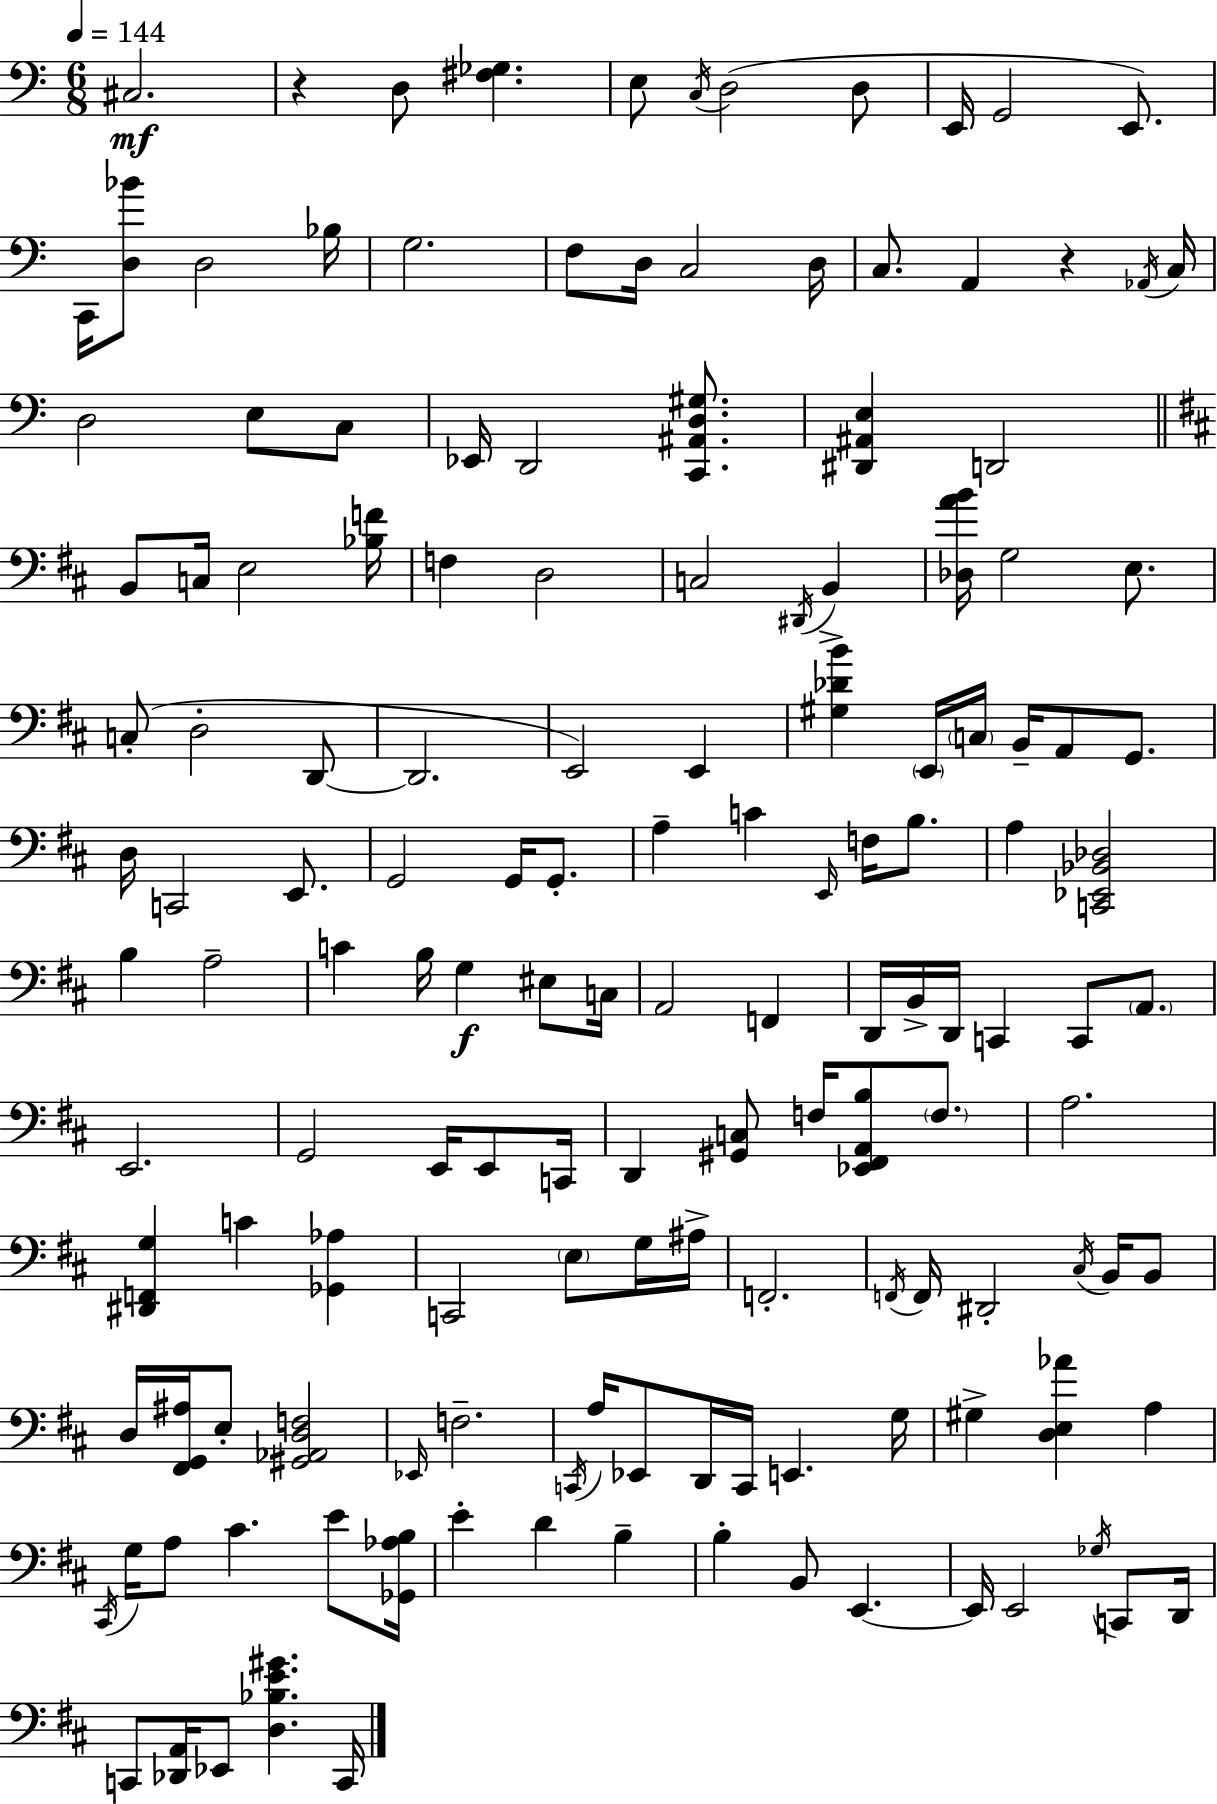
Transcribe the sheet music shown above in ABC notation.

X:1
T:
M:6/8
L:1/8
Q:1/4=144
K:C clef=bass
!mf!^C,6 | z2 D, [^F,_G,]3 | E, {/C,/2} (D,4 D, | E,,/2 G,,4 E,,3/2) |
C,,/2 [D,_B] D,4 _B,/2 | G,6 | F, D,/2 C,4 D,/2 | C,3/2 A,,2 z2 {/_A,,/2} C,/2 |
D,4 E, C, | _E,,/2 D,,4 [C,,^A,,D,^G,]3/2 | [^D,,^A,,E,]2 =D,,4 ||
K:D clef=bass
B,, =C,/2 E,4 [_B,=F]/2 | =F,2 D,4 | =C,4 {/^D,,/2} !accent!B,,2 | [_D,AB]/2 G,4 E,3/2 |
(.=C, .D,4 D,,- | D,,6 | E,,4) E,,2 | [^G,_DB]2 E,,/2 =C,/2 !tenuto!B,,/2 A,, =G,,3/2 |
D,/2 =C,,4 E,,3/2 | G,,4 G,,/2 .G,,3/2 | !tenuto!A,2 =C2 {E,,/2} =F,/2 B,3/2 | A,2 [=C,,_E,,_B,,_D,]4 |
B,2 !tenuto!A,4 | =C2 B,/2 !f!G,2 ^E, =C,/2 | A,,4 =F,,2 | D,,/2 !accent!B,,/2 D,,/2 =C,,2 =C,, A,,3/2 |
E,,6 | G,,4 E,,/2 E,, =C,,/2 | D,,2 [^G,,=C,] =F,/2 [_E,,^F,,A,,B,] =F,3/2 | A,6 |
[^D,,=F,,G,]2 =C2 [_G,,_A,]2 | =C,,4 E, G,/2 !accent!^A,/2 | .=F,,6 | {/=F,,/2} =F,,/2 .^D,,4 {/C,/2} B,,/2 B,, |
D,/2 [F,,G,,^A,]/2 .E, [^G,,_A,,D,=F,]4 | {_E,,/2} !tenuto!=F,6 | {/=C,,/2} A,/2 _E,, D,,/2 =C,,/2 =E,,3 G,/2 | !accent!^G,2 [D,E,_A]2 =A,2 |
{/C,,/2} G,/2 A, C3 E [_G,,_A,B,]/2 | .E2 D2 !tenuto!B,2 | .B,2 B,, E,,3- | E,,/2 E,,4 {/_G,/2} =C,, D,,/2 |
=C,, [_D,,A,,]/2 _E,, [=D,_B,=E^G]3 =C,,/2 |]